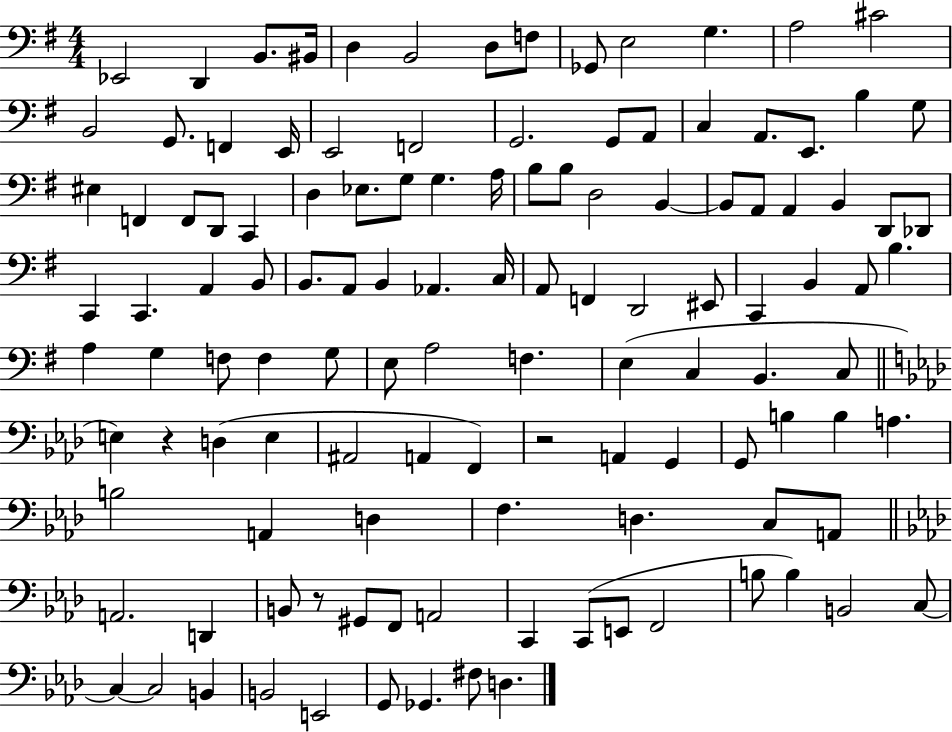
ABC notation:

X:1
T:
M:4/4
L:1/8
K:G clef=bass
_E,,4 D,,2 B,,3/2 ^B,,/2 | D,2 B,,4 D, =F, | _G,, E,4 =G,3 | A,4 ^C4 |
B,,4 G,,3/2 =F,,2 E,,/2 | E,,4 =F,,4 | G,,6 G,, A,, | C,2 A,,3/2 E,,3/2 B,2 G, |
^E,2 =F,,2 =F,, D,, C,,2 | D,2 _E,3/2 G, G,3 A,/2 | B, B, D,4 B,,2- | B,, A,, A,,2 B,,2 D,, _D,, |
C,,2 C,,3 A,,2 B,, | B,,3/2 A,, B,,2 _A,,3 C,/2 | A,, =F,,2 D,,4 ^E,, | C,,2 B,,2 A,, B,3 |
A,2 G,2 =F, =F,2 G, | E, A,4 =F,3 | (E,2 C,2 B,,3 C, ||
K:Fm clef=bass
=E,2) z2 (=D,2 =E,2 | ^A,,4 =A,,2 F,,2) | z4 =A,,2 G,,2 | G,, =B,2 =B,2 =A,3 |
=B,4 =A,,2 =D,2 | F,3 =D,3 C, =A,, ||
K:Fm clef=bass
=A,,6 =D,,2 | =B,, z ^G,, F,, =A,,4 | C,,2 (C,, =E,, F,,4 | =B, =B,2) =B,,4 C,- |
C,2- C,4 =B,,2 | =B,,4 =E,,4 | G,, _G,,3 ^F, =D,3 |]